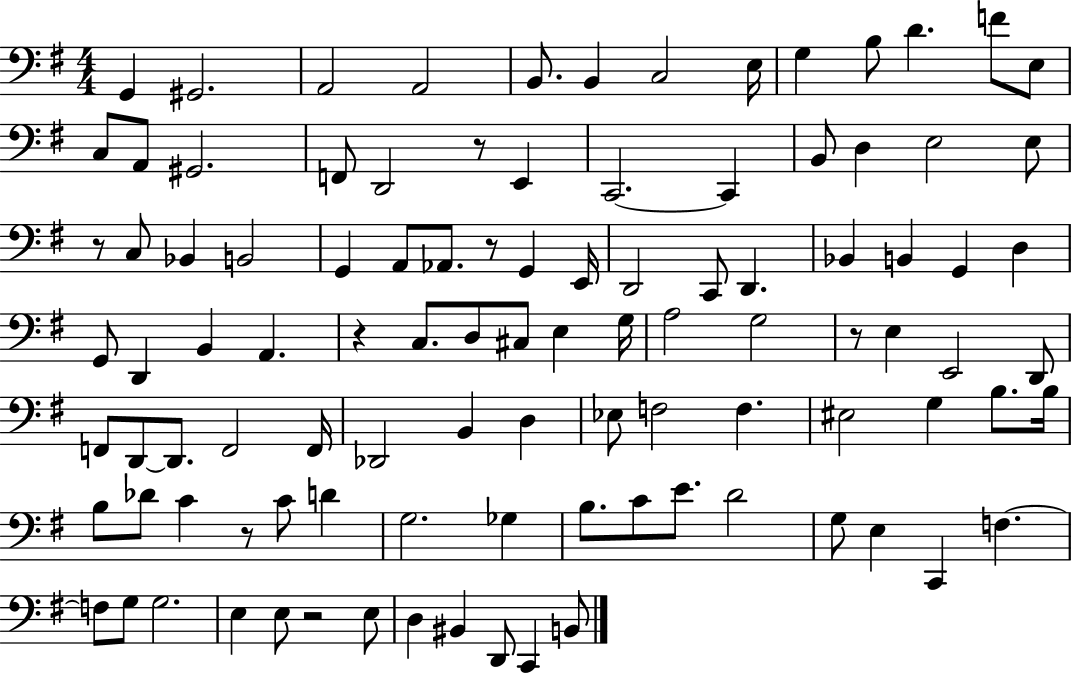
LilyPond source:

{
  \clef bass
  \numericTimeSignature
  \time 4/4
  \key g \major
  g,4 gis,2. | a,2 a,2 | b,8. b,4 c2 e16 | g4 b8 d'4. f'8 e8 | \break c8 a,8 gis,2. | f,8 d,2 r8 e,4 | c,2.~ c,4 | b,8 d4 e2 e8 | \break r8 c8 bes,4 b,2 | g,4 a,8 aes,8. r8 g,4 e,16 | d,2 c,8 d,4. | bes,4 b,4 g,4 d4 | \break g,8 d,4 b,4 a,4. | r4 c8. d8 cis8 e4 g16 | a2 g2 | r8 e4 e,2 d,8 | \break f,8 d,8~ d,8. f,2 f,16 | des,2 b,4 d4 | ees8 f2 f4. | eis2 g4 b8. b16 | \break b8 des'8 c'4 r8 c'8 d'4 | g2. ges4 | b8. c'8 e'8. d'2 | g8 e4 c,4 f4.~ | \break f8 g8 g2. | e4 e8 r2 e8 | d4 bis,4 d,8 c,4 b,8 | \bar "|."
}